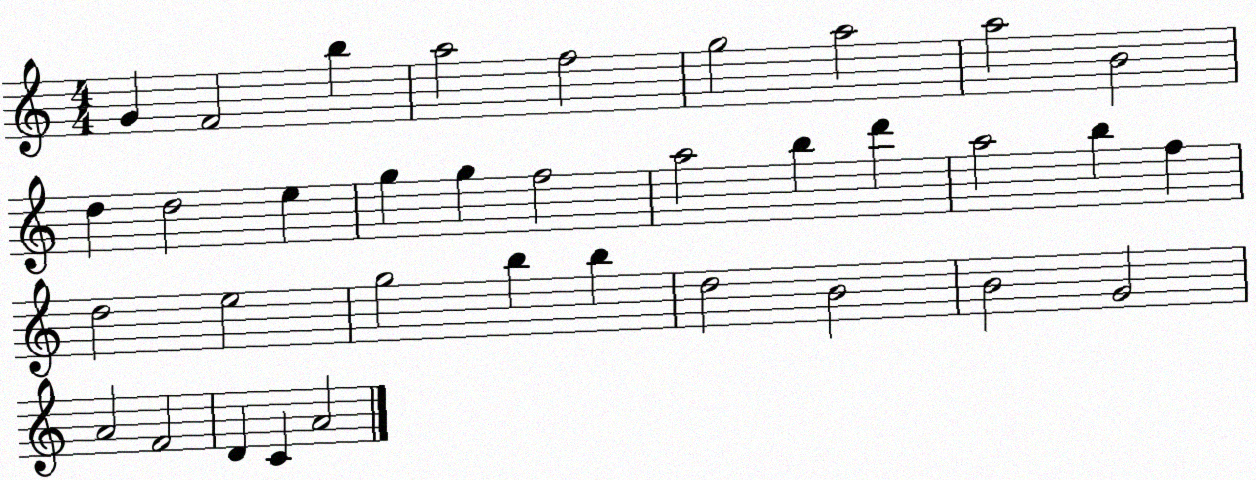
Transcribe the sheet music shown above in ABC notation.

X:1
T:
M:4/4
L:1/8
K:C
G2 F4 b2 | a4 f4 | g4 a4 | a4 B4 |
d2 d4 e2 | g2 g2 f4 | a4 b2 d'2 | a4 b2 f2 |
d4 e4 | g4 b2 b2 | d4 B4 | B4 G4 |
A4 F4 | D2 C2 A4 |]